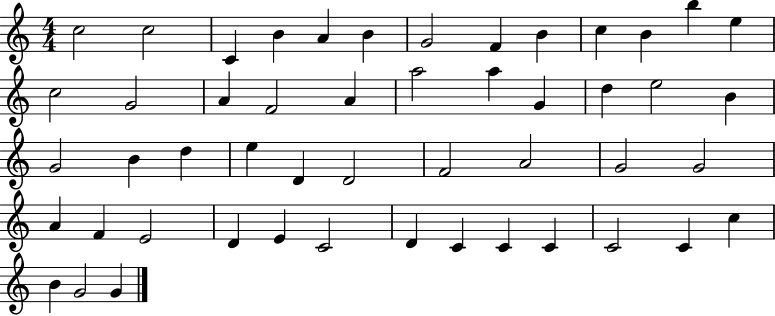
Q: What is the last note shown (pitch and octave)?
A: G4